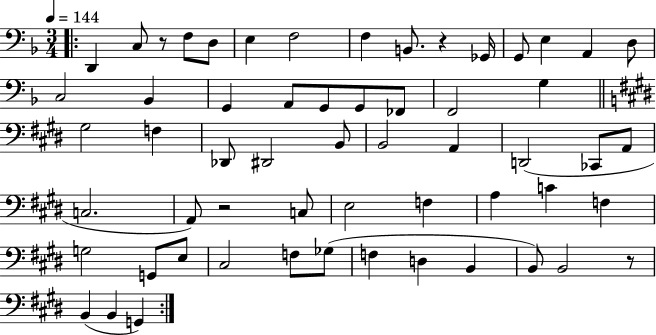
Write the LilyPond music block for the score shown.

{
  \clef bass
  \numericTimeSignature
  \time 3/4
  \key f \major
  \tempo 4 = 144
  \repeat volta 2 { \bar ".|:" d,4 c8 r8 f8 d8 | e4 f2 | f4 b,8. r4 ges,16 | g,8 e4 a,4 d8 | \break c2 bes,4 | g,4 a,8 g,8 g,8 fes,8 | f,2 g4 | \bar "||" \break \key e \major gis2 f4 | des,8 dis,2 b,8 | b,2 a,4 | d,2( ces,8 a,8 | \break c2. | a,8) r2 c8 | e2 f4 | a4 c'4 f4 | \break g2 g,8 e8 | cis2 f8 ges8( | f4 d4 b,4 | b,8) b,2 r8 | \break b,4( b,4 g,4) | }
}